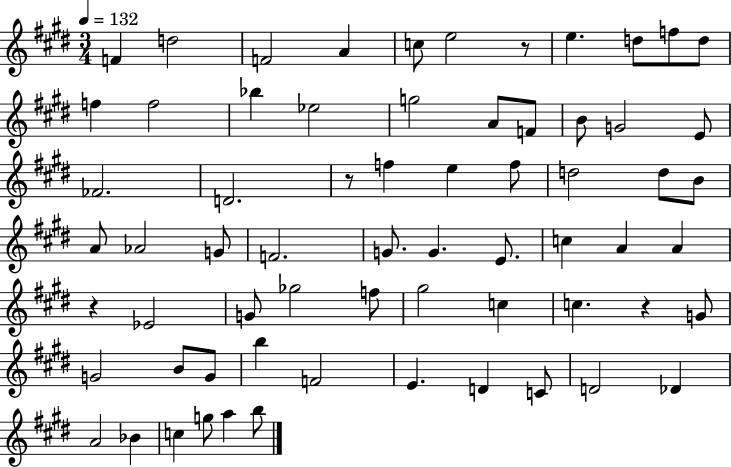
X:1
T:
M:3/4
L:1/8
Q:1/4=132
K:E
=F2 =d4 | =F4 A2 | =c e4 z | e3 =d =f =d |
=f2 =f4 | _b2 _e4 | =g4 A =F | B =G4 E |
_F6 | =D6 | z =f2 e2 =f | =d4 =d B |
A _A4 =G | =F6 | =G3/2 =G3 E3/2 | =c2 A2 A2 |
z2 _E4 | =G _g4 =f | g4 =c2 | =c3 z2 =G |
=G4 B =G | b2 =F4 | E3 =D2 =C | =D4 _D2 |
A4 _B2 | =c2 =g a2 b |]